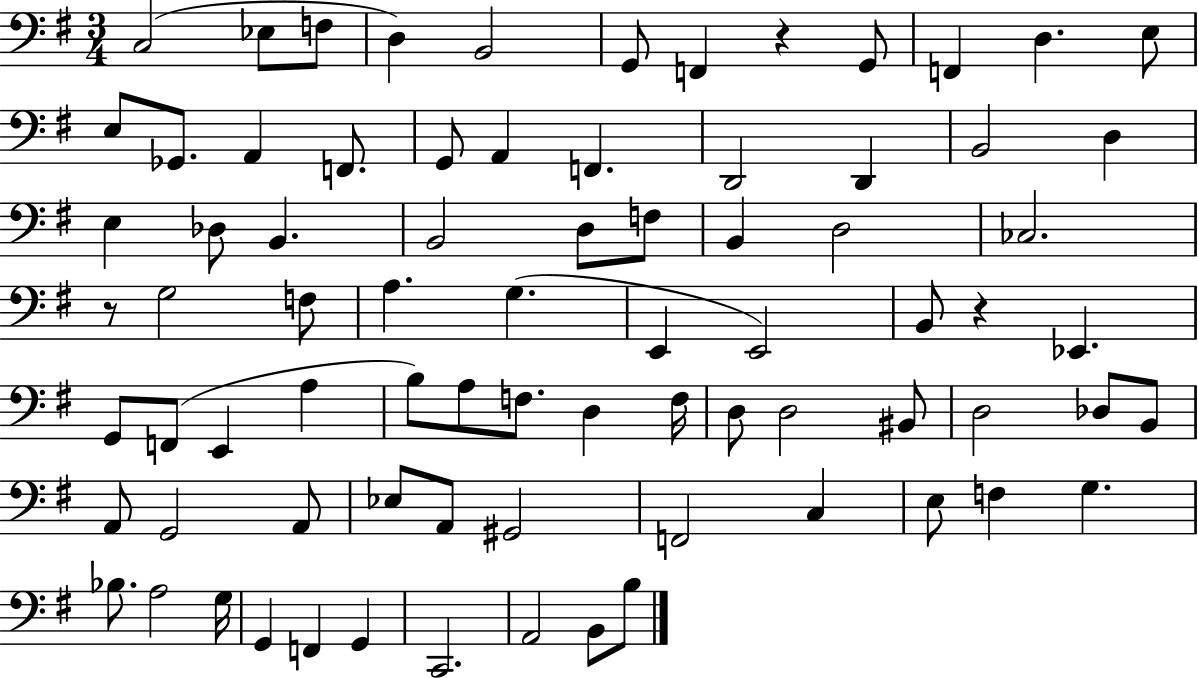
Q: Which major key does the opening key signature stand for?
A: G major